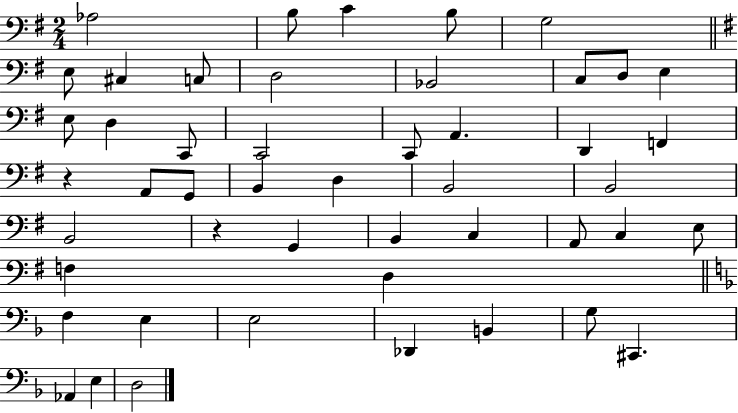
Ab3/h B3/e C4/q B3/e G3/h E3/e C#3/q C3/e D3/h Bb2/h C3/e D3/e E3/q E3/e D3/q C2/e C2/h C2/e A2/q. D2/q F2/q R/q A2/e G2/e B2/q D3/q B2/h B2/h B2/h R/q G2/q B2/q C3/q A2/e C3/q E3/e F3/q D3/q F3/q E3/q E3/h Db2/q B2/q G3/e C#2/q. Ab2/q E3/q D3/h